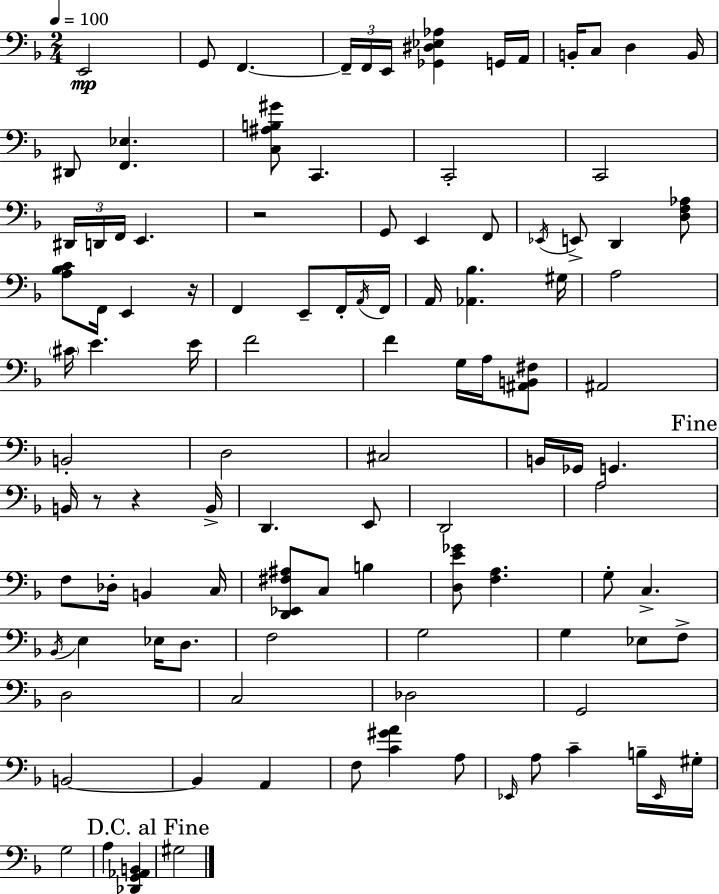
E2/h G2/e F2/q. 3(F2/s F2/s E2/s) [Gb2,D#3,Eb3,Ab3]/q G2/s A2/s B2/s C3/e D3/q B2/s D#2/e [F2,Eb3]/q. [C3,A#3,B3,G#4]/e C2/q. C2/h C2/h 3(D#2/s D2/s F2/s) E2/q. R/h G2/e E2/q F2/e {Eb2/s} E2/e D2/q [D3,F3,Ab3]/e [A3,Bb3,C4]/e F2/s E2/q R/s F2/q E2/e F2/s {A2/s} F2/s A2/s [Ab2,Bb3]/q. G#3/s A3/h C#4/s E4/q. E4/s F4/h F4/q G3/s A3/s [A#2,B2,F#3]/e A#2/h B2/h D3/h C#3/h B2/s Gb2/s G2/q. B2/s R/e R/q B2/s D2/q. E2/e D2/h A3/h F3/e Db3/s B2/q C3/s [D2,Eb2,F#3,A#3]/e C3/e B3/q [D3,E4,Gb4]/e [F3,A3]/q. G3/e C3/q. {Bb2/s} E3/q Eb3/s D3/e. F3/h G3/h G3/q Eb3/e F3/e D3/h C3/h Db3/h G2/h B2/h B2/q A2/q F3/e [C4,G#4,A4]/q A3/e {Eb2/s} A3/e C4/q B3/s {Eb2/s} G#3/s G3/h A3/q [Db2,G2,Ab2,B2]/q G#3/h